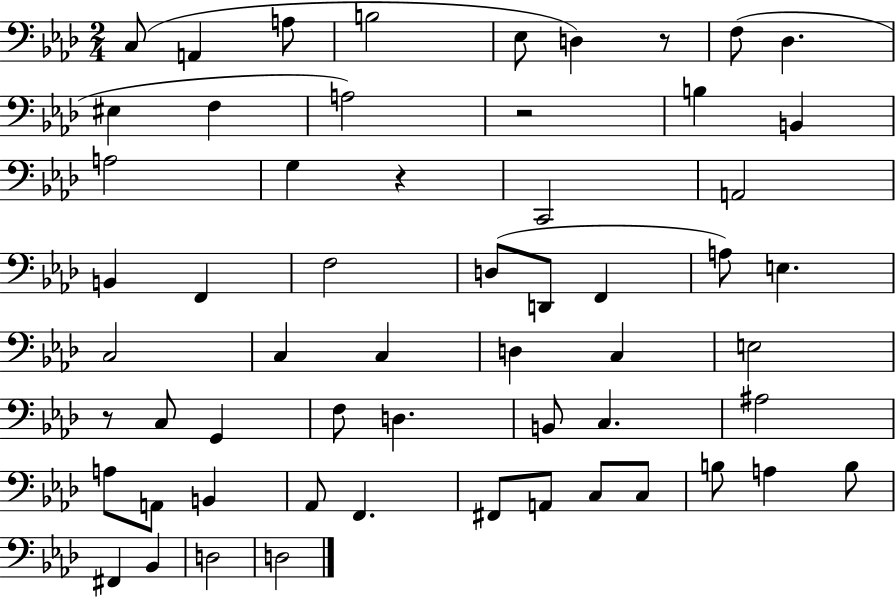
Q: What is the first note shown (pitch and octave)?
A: C3